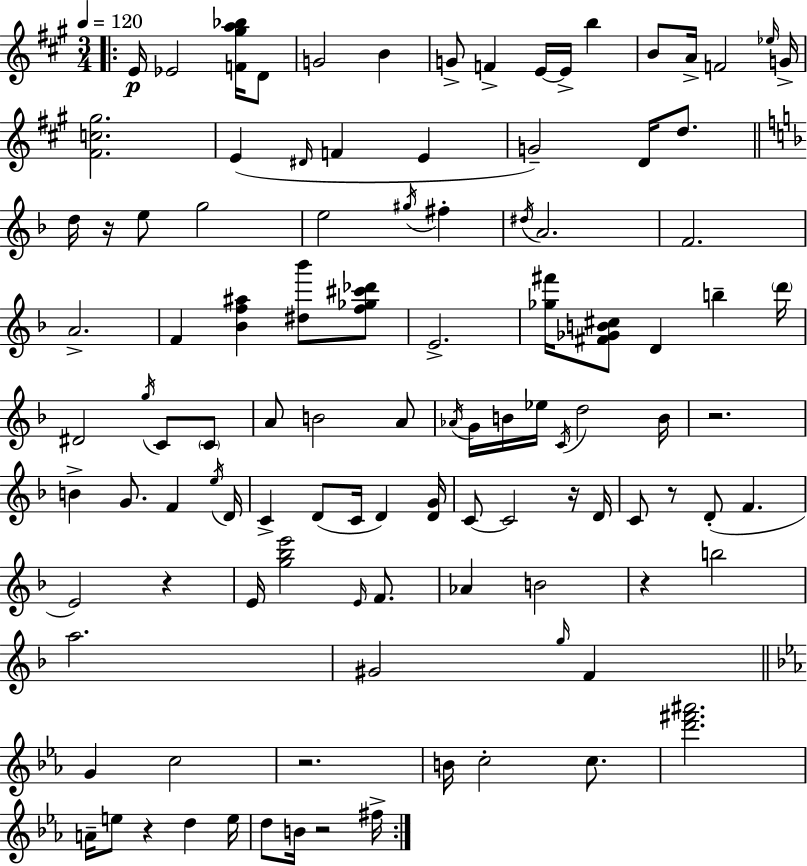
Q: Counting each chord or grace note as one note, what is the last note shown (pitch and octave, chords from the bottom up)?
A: F#5